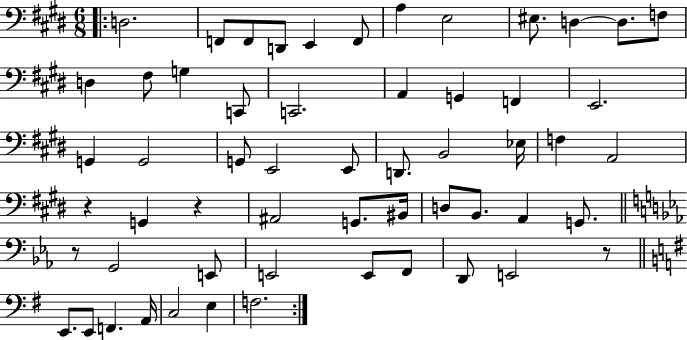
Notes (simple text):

D3/h. F2/e F2/e D2/e E2/q F2/e A3/q E3/h E#3/e. D3/q D3/e. F3/e D3/q F#3/e G3/q C2/e C2/h. A2/q G2/q F2/q E2/h. G2/q G2/h G2/e E2/h E2/e D2/e. B2/h Eb3/s F3/q A2/h R/q G2/q R/q A#2/h G2/e. B#2/s D3/e B2/e. A2/q G2/e. R/e G2/h E2/e E2/h E2/e F2/e D2/e E2/h R/e E2/e. E2/e F2/q. A2/s C3/h E3/q F3/h.